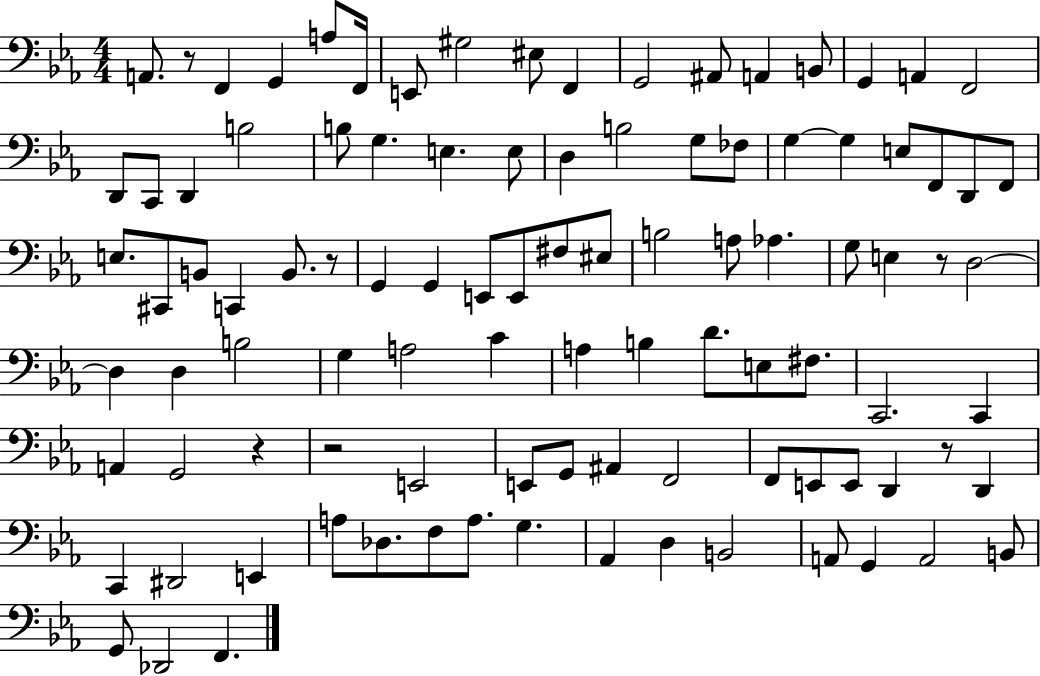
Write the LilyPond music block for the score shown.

{
  \clef bass
  \numericTimeSignature
  \time 4/4
  \key ees \major
  a,8. r8 f,4 g,4 a8 f,16 | e,8 gis2 eis8 f,4 | g,2 ais,8 a,4 b,8 | g,4 a,4 f,2 | \break d,8 c,8 d,4 b2 | b8 g4. e4. e8 | d4 b2 g8 fes8 | g4~ g4 e8 f,8 d,8 f,8 | \break e8. cis,8 b,8 c,4 b,8. r8 | g,4 g,4 e,8 e,8 fis8 eis8 | b2 a8 aes4. | g8 e4 r8 d2~ | \break d4 d4 b2 | g4 a2 c'4 | a4 b4 d'8. e8 fis8. | c,2. c,4 | \break a,4 g,2 r4 | r2 e,2 | e,8 g,8 ais,4 f,2 | f,8 e,8 e,8 d,4 r8 d,4 | \break c,4 dis,2 e,4 | a8 des8. f8 a8. g4. | aes,4 d4 b,2 | a,8 g,4 a,2 b,8 | \break g,8 des,2 f,4. | \bar "|."
}